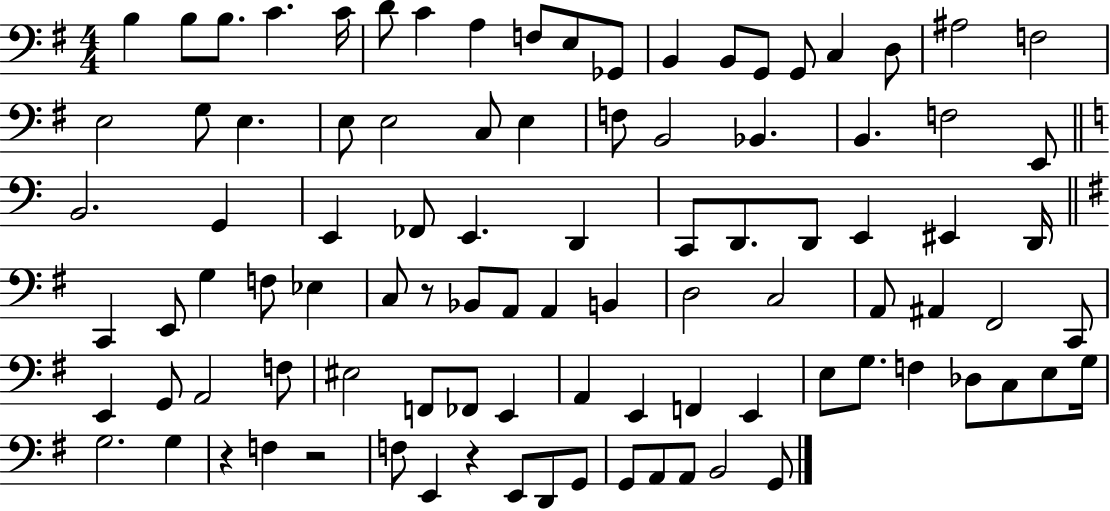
B3/q B3/e B3/e. C4/q. C4/s D4/e C4/q A3/q F3/e E3/e Gb2/e B2/q B2/e G2/e G2/e C3/q D3/e A#3/h F3/h E3/h G3/e E3/q. E3/e E3/h C3/e E3/q F3/e B2/h Bb2/q. B2/q. F3/h E2/e B2/h. G2/q E2/q Fb2/e E2/q. D2/q C2/e D2/e. D2/e E2/q E#2/q D2/s C2/q E2/e G3/q F3/e Eb3/q C3/e R/e Bb2/e A2/e A2/q B2/q D3/h C3/h A2/e A#2/q F#2/h C2/e E2/q G2/e A2/h F3/e E#3/h F2/e Fb2/e E2/q A2/q E2/q F2/q E2/q E3/e G3/e. F3/q Db3/e C3/e E3/e G3/s G3/h. G3/q R/q F3/q R/h F3/e E2/q R/q E2/e D2/e G2/e G2/e A2/e A2/e B2/h G2/e